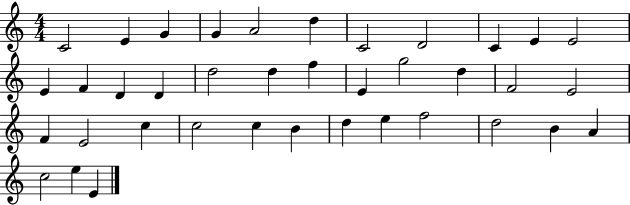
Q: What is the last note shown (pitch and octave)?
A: E4